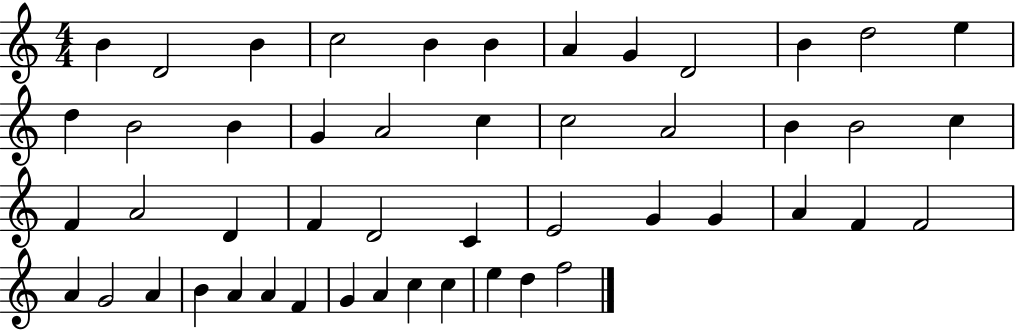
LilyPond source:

{
  \clef treble
  \numericTimeSignature
  \time 4/4
  \key c \major
  b'4 d'2 b'4 | c''2 b'4 b'4 | a'4 g'4 d'2 | b'4 d''2 e''4 | \break d''4 b'2 b'4 | g'4 a'2 c''4 | c''2 a'2 | b'4 b'2 c''4 | \break f'4 a'2 d'4 | f'4 d'2 c'4 | e'2 g'4 g'4 | a'4 f'4 f'2 | \break a'4 g'2 a'4 | b'4 a'4 a'4 f'4 | g'4 a'4 c''4 c''4 | e''4 d''4 f''2 | \break \bar "|."
}